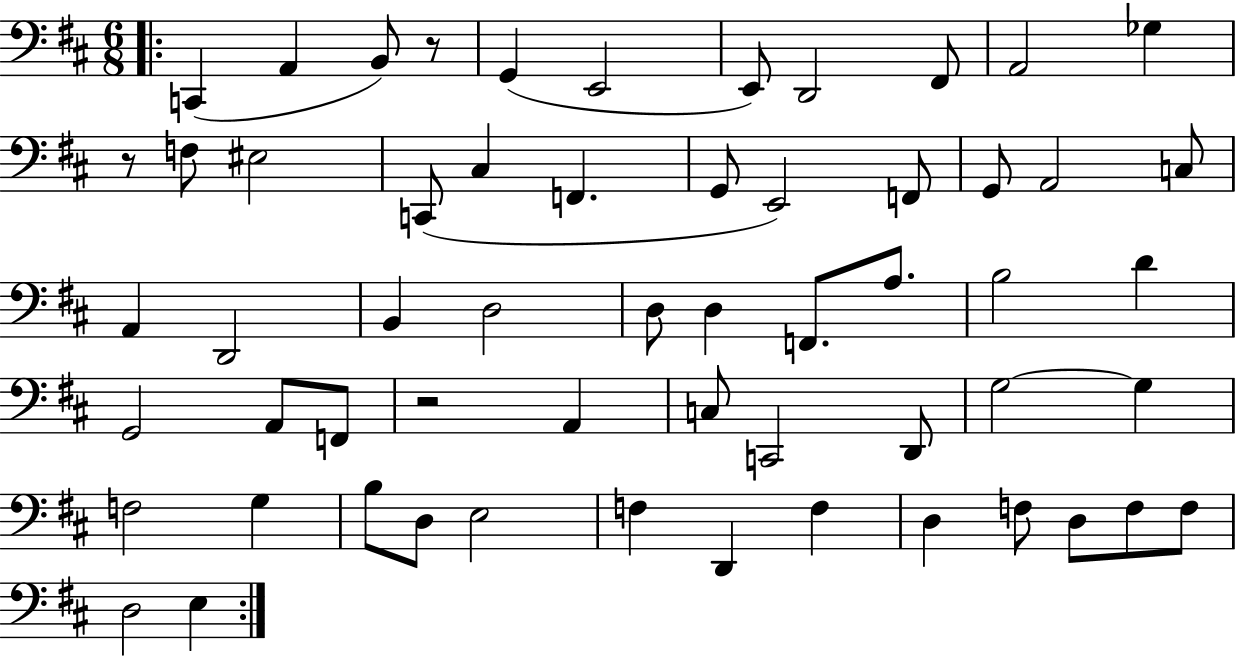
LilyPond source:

{
  \clef bass
  \numericTimeSignature
  \time 6/8
  \key d \major
  \repeat volta 2 { \bar ".|:" c,4( a,4 b,8) r8 | g,4( e,2 | e,8) d,2 fis,8 | a,2 ges4 | \break r8 f8 eis2 | c,8( cis4 f,4. | g,8 e,2) f,8 | g,8 a,2 c8 | \break a,4 d,2 | b,4 d2 | d8 d4 f,8. a8. | b2 d'4 | \break g,2 a,8 f,8 | r2 a,4 | c8 c,2 d,8 | g2~ g4 | \break f2 g4 | b8 d8 e2 | f4 d,4 f4 | d4 f8 d8 f8 f8 | \break d2 e4 | }
}